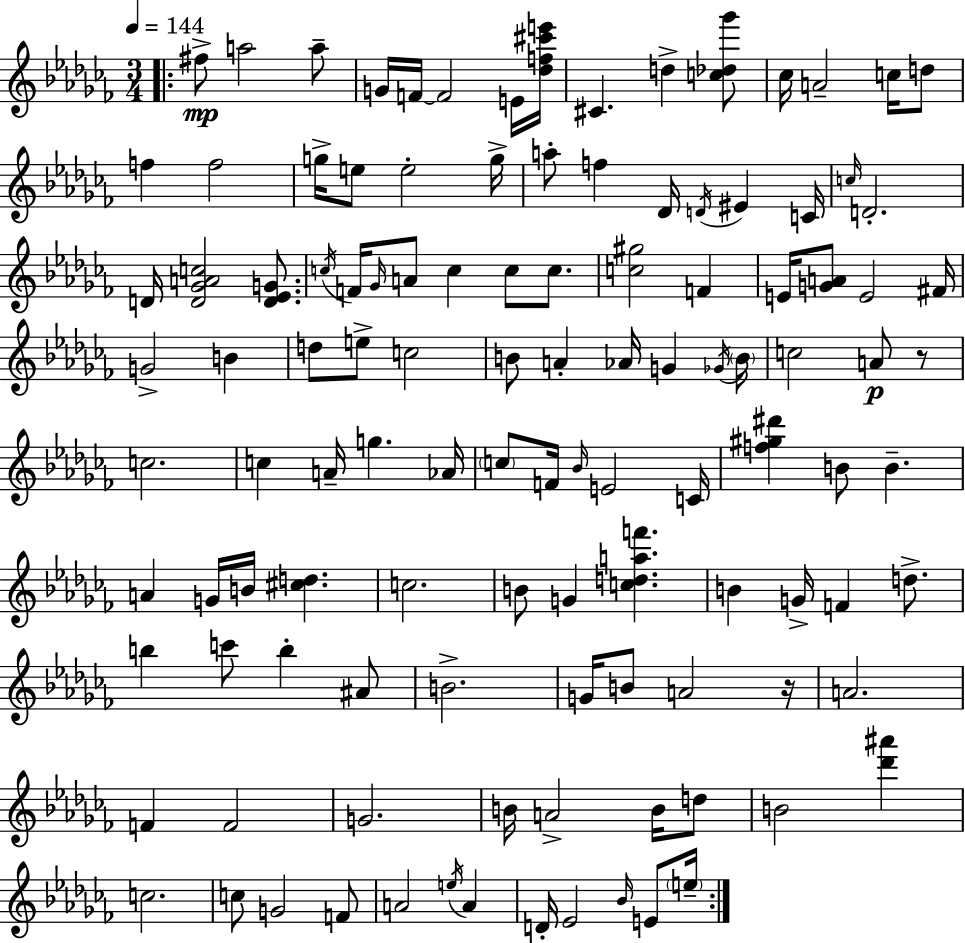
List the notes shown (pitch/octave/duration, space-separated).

F#5/e A5/h A5/e G4/s F4/s F4/h E4/s [Db5,F5,C#6,E6]/s C#4/q. D5/q [C5,Db5,Gb6]/e Cb5/s A4/h C5/s D5/e F5/q F5/h G5/s E5/e E5/h G5/s A5/e F5/q Db4/s {D4/s} E#4/q C4/s {C5/s} D4/h. D4/s [D4,Gb4,A4,C5]/h [D4,Eb4,G4]/e. {C5/s} F4/s {Gb4/s} A4/e C5/q C5/e C5/e. [C5,G#5]/h F4/q E4/s [G4,A4]/e E4/h F#4/s G4/h B4/q D5/e E5/e C5/h B4/e A4/q Ab4/s G4/q {Gb4/s} B4/s C5/h A4/e R/e C5/h. C5/q A4/s G5/q. Ab4/s C5/e F4/s {Bb4/s} E4/h C4/s [F5,G#5,D#6]/q B4/e B4/q. A4/q G4/s B4/s [C#5,D5]/q. C5/h. B4/e G4/q [C5,D5,A5,F6]/q. B4/q G4/s F4/q D5/e. B5/q C6/e B5/q A#4/e B4/h. G4/s B4/e A4/h R/s A4/h. F4/q F4/h G4/h. B4/s A4/h B4/s D5/e B4/h [Db6,A#6]/q C5/h. C5/e G4/h F4/e A4/h {E5/s} A4/q D4/s Eb4/h {Bb4/s} E4/e E5/s